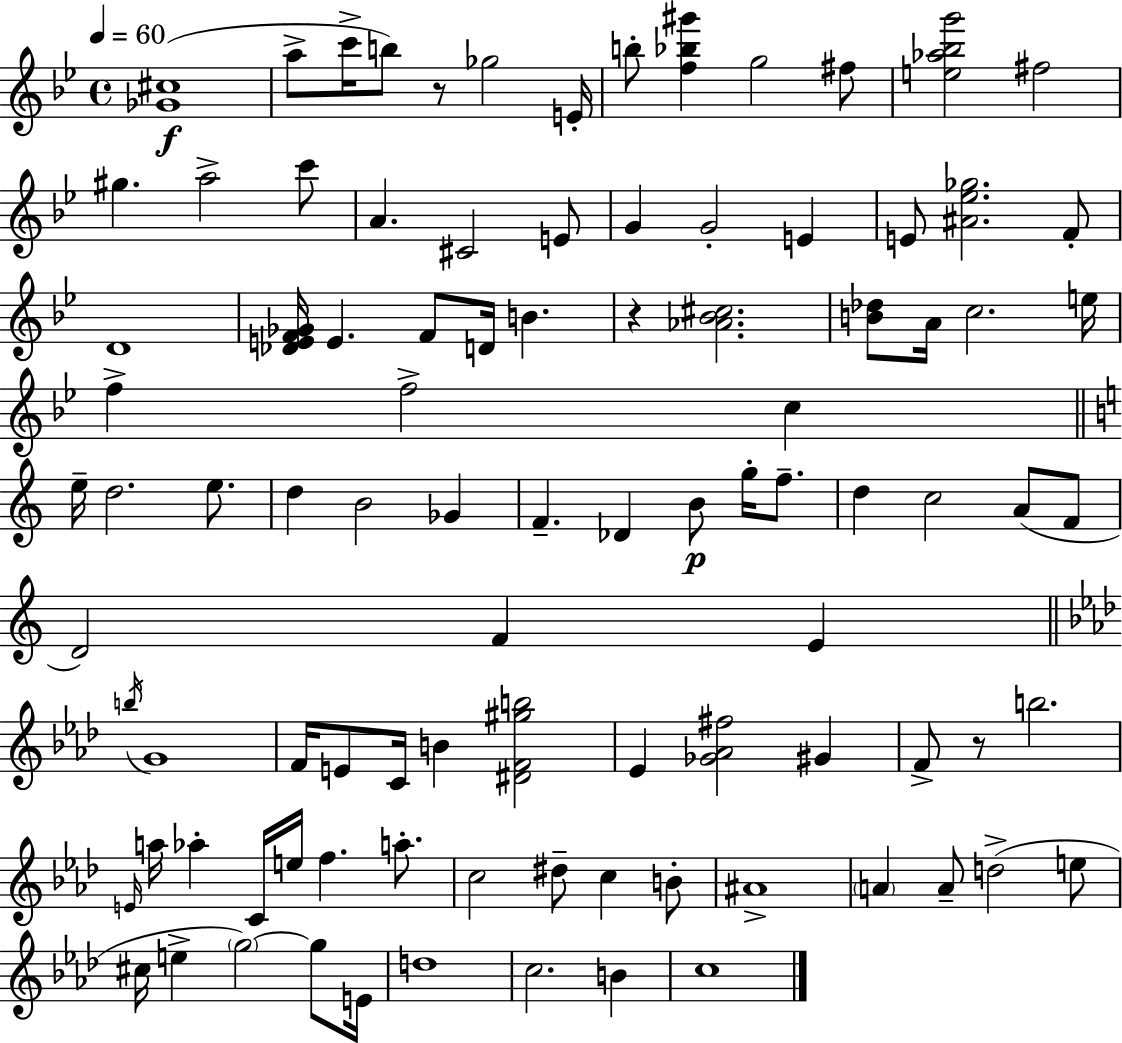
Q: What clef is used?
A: treble